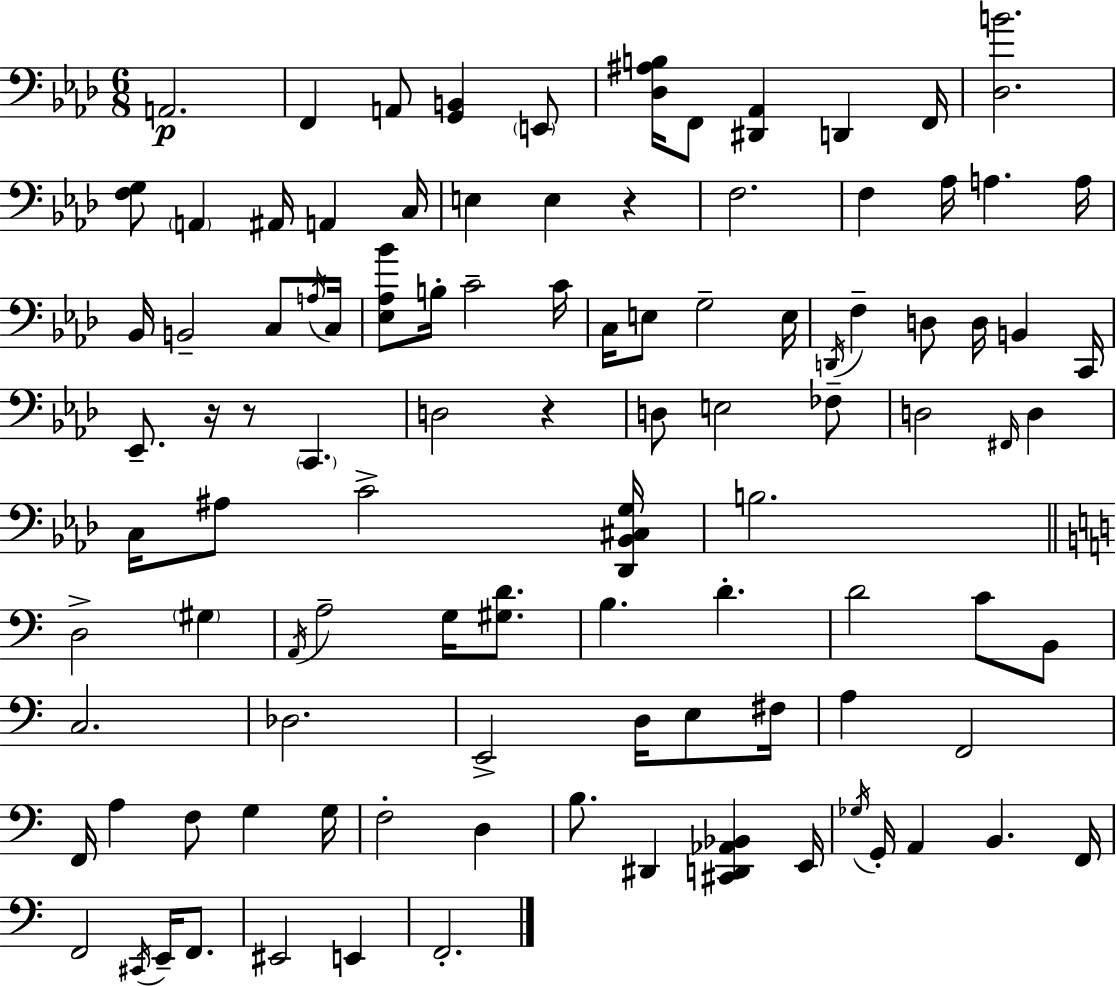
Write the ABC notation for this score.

X:1
T:
M:6/8
L:1/8
K:Fm clef=bass
!p!=A,,6 | F,,2 =A,, [G,,=B,,]2 =E,, | [D,^A,=B,]/2 F,, [^D,,_A,,]2 =D,,2 F,,/2 | [D,=B]6 |
[F,G,] =A,,2 ^A,,/2 =A,,2 C,/2 | =E,2 =E,2 z2 | F,6 | F,2 A,/2 =A,3 =A,/2 |
B,,/2 !tenuto!=B,,4 C, {/=A,/2} C,/2 | [E,A,B] .=B,/2 !tenuto!C4 C/2 | C,/2 =E, !tenuto!G,4 =E,/2 | {/=D,,/2} !tenuto!F,2 =D, =D,/2 =B,,2 C,,/2 |
!tenuto!E,,3/2 z/2 z C,,3 | =D,4 z2 | =D, =E,4 !tenuto!_F, | =D,4 {^F,,/2} =D,2 |
C,/2 ^A, !accent!C4 [D,,B,,^C,G,]/2 | =B,6 ||
K:C clef=bass
!accent!D,4 ^G,2 | {/A,,/2} !tenuto!A,4 G,/2 [^G,D]3/2 | B,3 .D3 | D4 C B,, |
C,6 | _D,6 | !accent!E,,4 D,/2 E, ^F,/2 | A,2 F,,4 |
F,,/2 A,2 F, G,2 G,/2 | .F,4 D,2 | B,3/2 ^D,,2 [^C,,=D,,_A,,_B,,]2 E,,/2 | {/_G,/2} .=G,,/2 A,,2 B,,3 F,,/2 |
F,,4 {/^C,,/2} !tenuto!E,,/2 F,,3/2 | ^E,,4 =E,,2 | .F,,6 |]